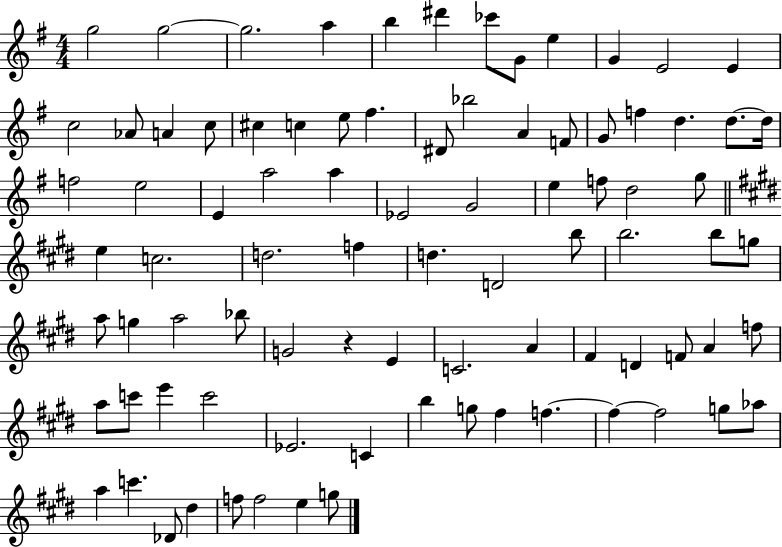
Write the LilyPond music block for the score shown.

{
  \clef treble
  \numericTimeSignature
  \time 4/4
  \key g \major
  g''2 g''2~ | g''2. a''4 | b''4 dis'''4 ces'''8 g'8 e''4 | g'4 e'2 e'4 | \break c''2 aes'8 a'4 c''8 | cis''4 c''4 e''8 fis''4. | dis'8 bes''2 a'4 f'8 | g'8 f''4 d''4. d''8.~ d''16 | \break f''2 e''2 | e'4 a''2 a''4 | ees'2 g'2 | e''4 f''8 d''2 g''8 | \break \bar "||" \break \key e \major e''4 c''2. | d''2. f''4 | d''4. d'2 b''8 | b''2. b''8 g''8 | \break a''8 g''4 a''2 bes''8 | g'2 r4 e'4 | c'2. a'4 | fis'4 d'4 f'8 a'4 f''8 | \break a''8 c'''8 e'''4 c'''2 | ees'2. c'4 | b''4 g''8 fis''4 f''4.~ | f''4~ f''2 g''8 aes''8 | \break a''4 c'''4. des'8 dis''4 | f''8 f''2 e''4 g''8 | \bar "|."
}